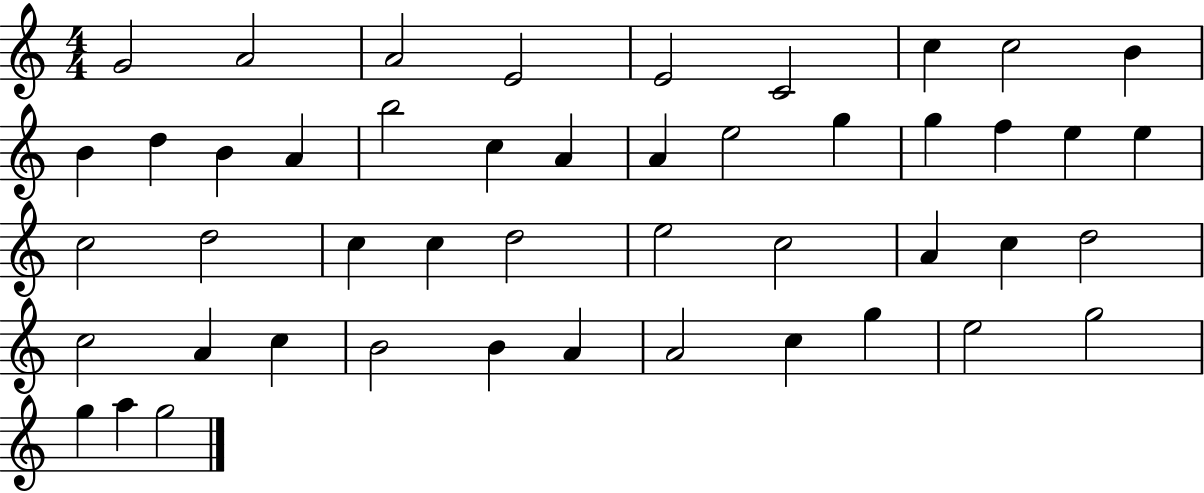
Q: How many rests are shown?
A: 0